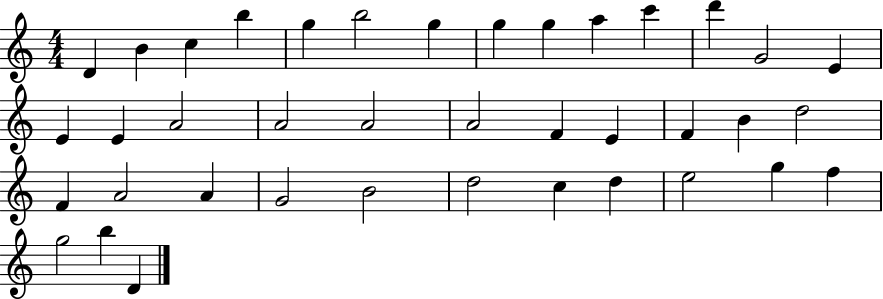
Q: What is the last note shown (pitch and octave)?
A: D4